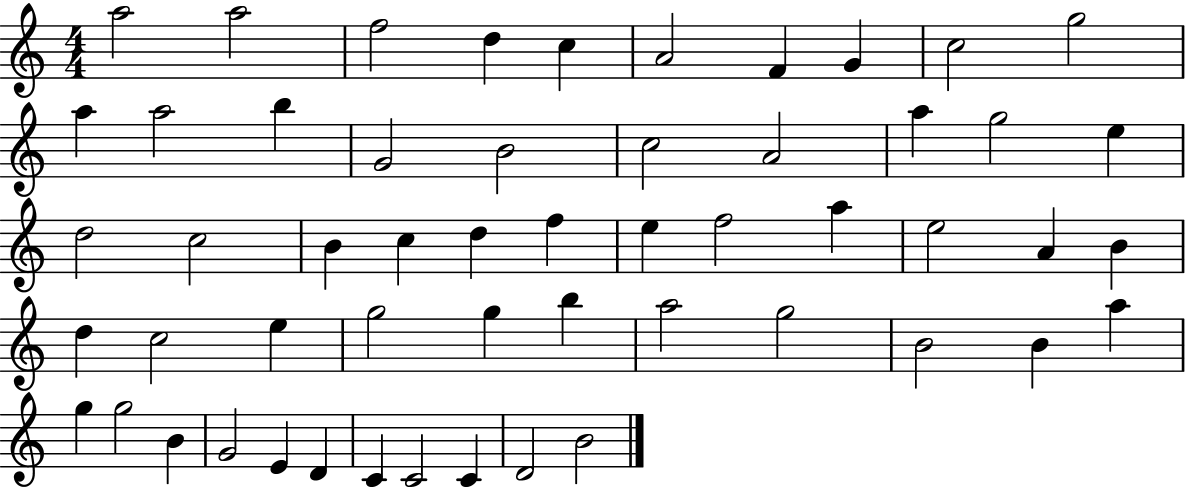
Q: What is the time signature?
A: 4/4